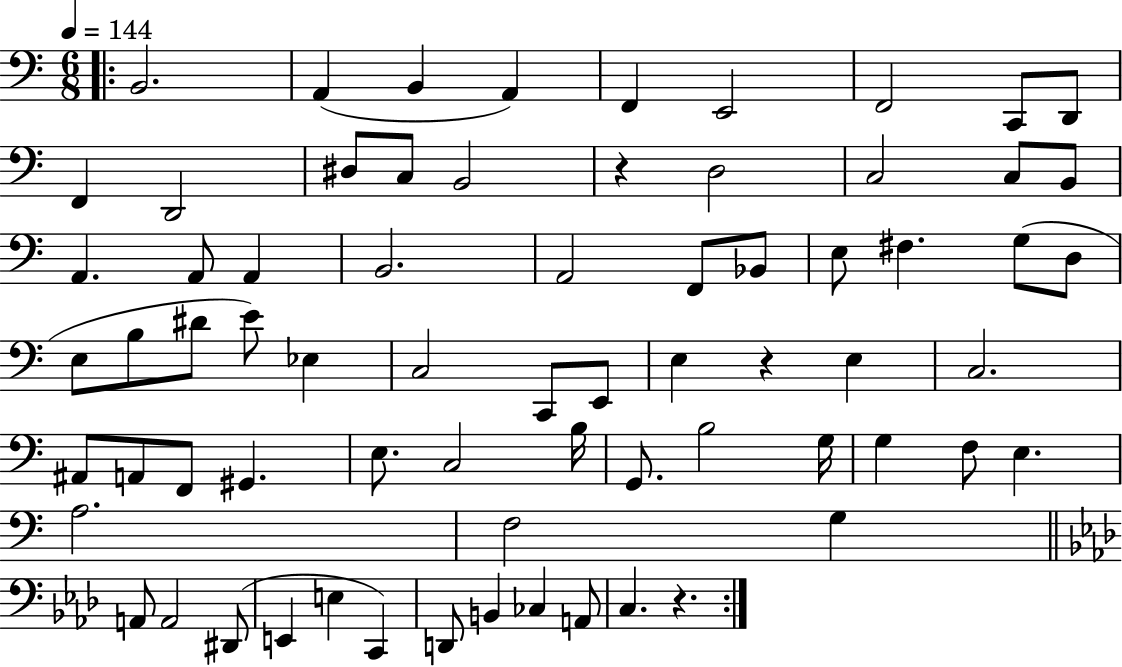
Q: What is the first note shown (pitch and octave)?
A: B2